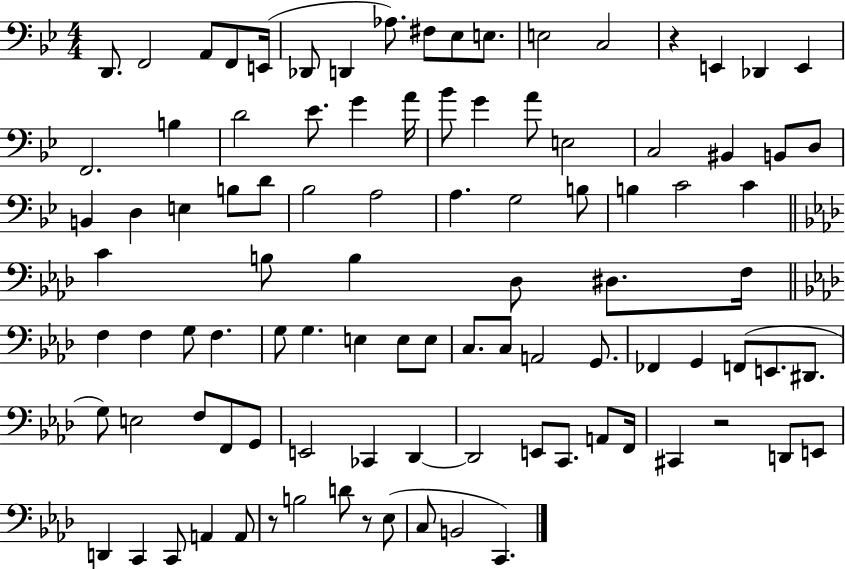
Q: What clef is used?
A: bass